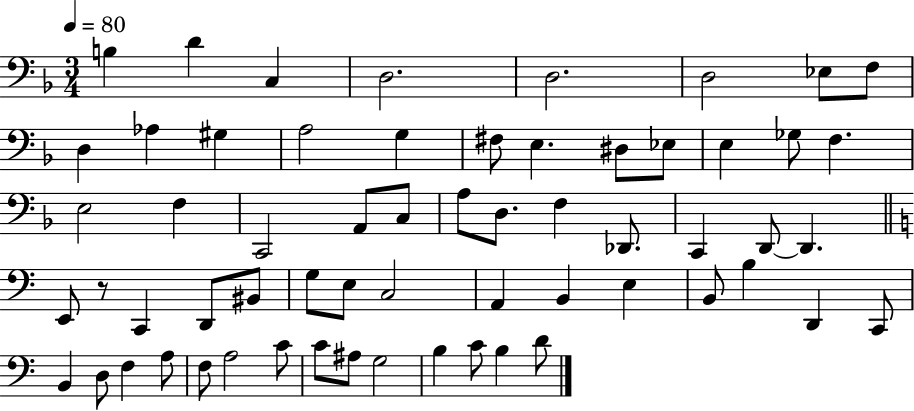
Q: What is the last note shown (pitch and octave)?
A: D4